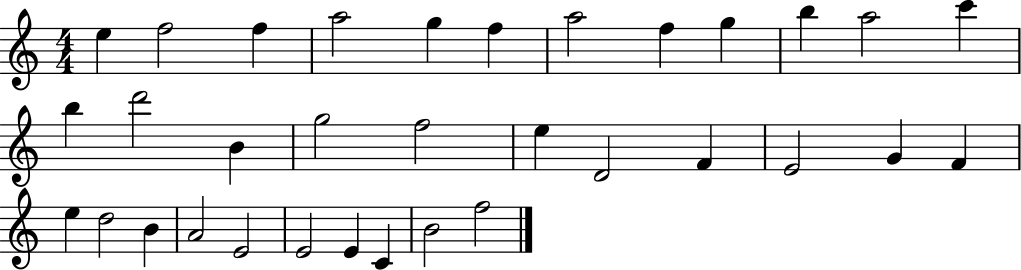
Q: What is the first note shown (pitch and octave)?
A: E5